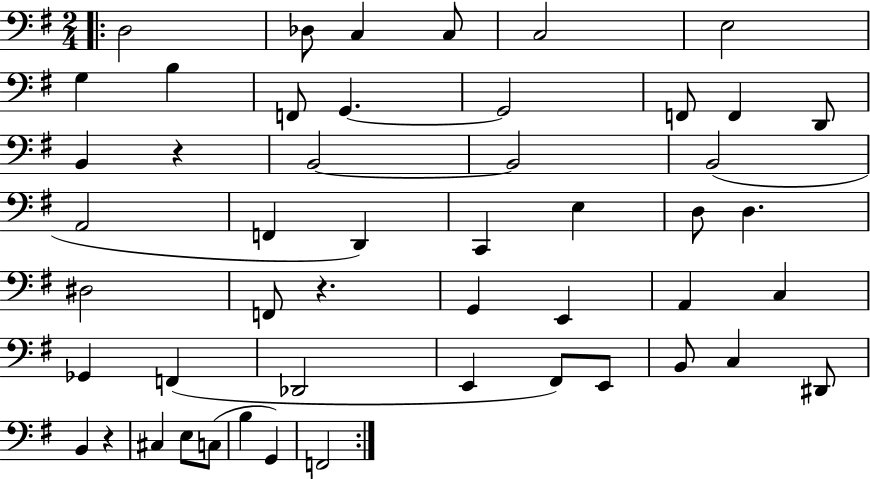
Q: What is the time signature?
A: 2/4